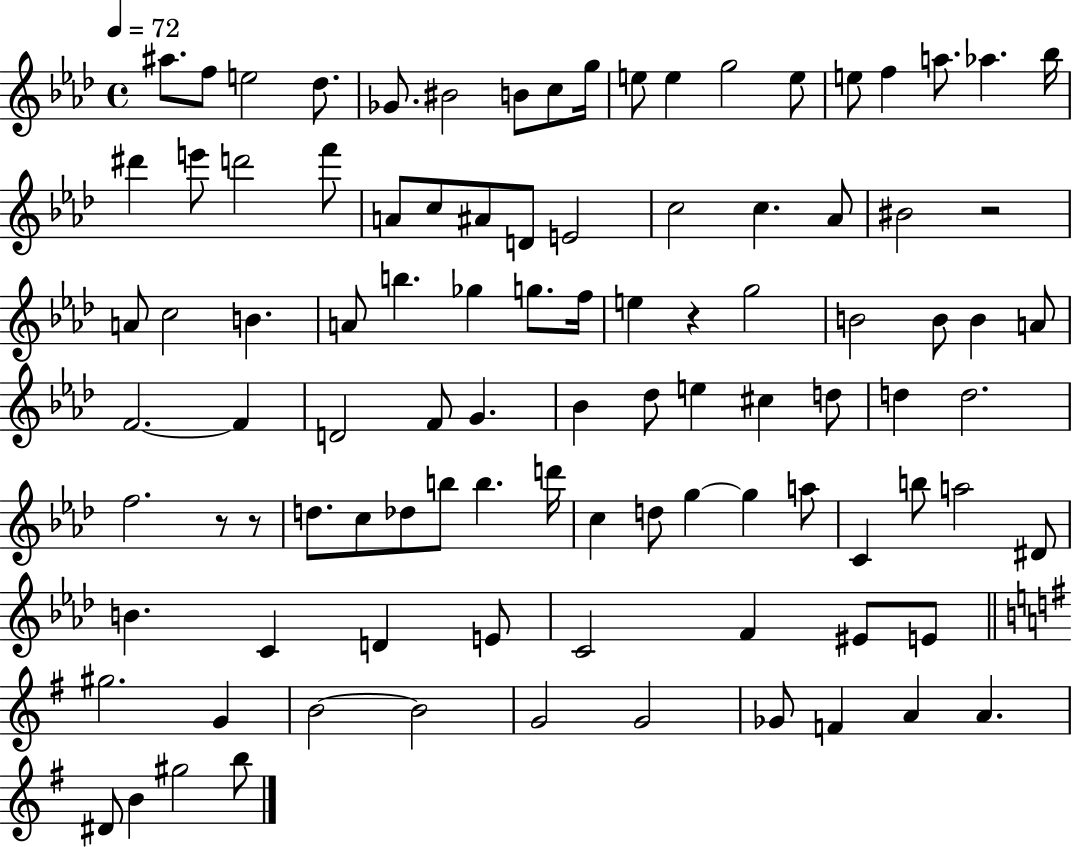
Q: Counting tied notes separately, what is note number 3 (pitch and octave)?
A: E5